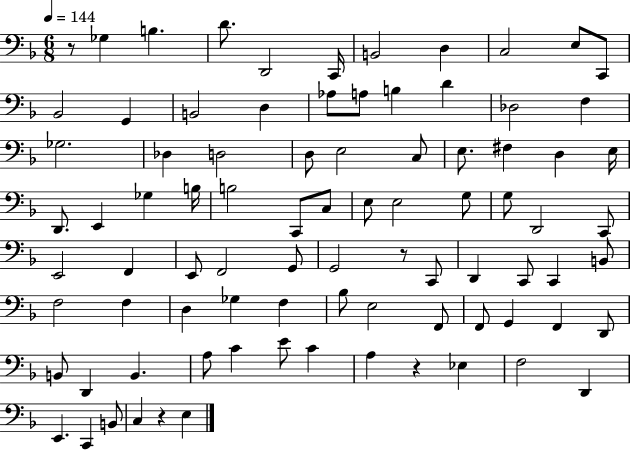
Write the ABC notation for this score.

X:1
T:
M:6/8
L:1/8
Q:1/4=144
K:F clef=bass
z _G,2 =B,3 | D3/2 D,,4 C,,/2 | =B,,4 D,2 | C,4 E, C,, |
B,,4 G,,2 | =B,,4 D,2 | _A, =A, =B,2 D2 | _D,4 F,2 |
_G,6 | _D,2 =D,4 | D, E,4 C, | E,3/2 ^F,2 D,2 E,/2 |
D,,3/2 E,,2 _G,2 =B,/2 | =B,4 C,, C, | E, E,4 G, | G, D,,4 C,, |
E,,4 F,,2 | E,, F,,4 G,, | G,,4 z C,, | D,,2 C,, C,,2 =B,, |
F,4 F,2 | D,2 _G,2 F,2 | B, E,4 F,, | F,, G,,2 F,,2 D,, |
=B,, D,,2 =B,,3 | A, C2 E C2 | A,2 z2 _E,2 | F,4 D,,2 |
E,,3 C,,2 =B,, | C,2 z2 E,2 |]